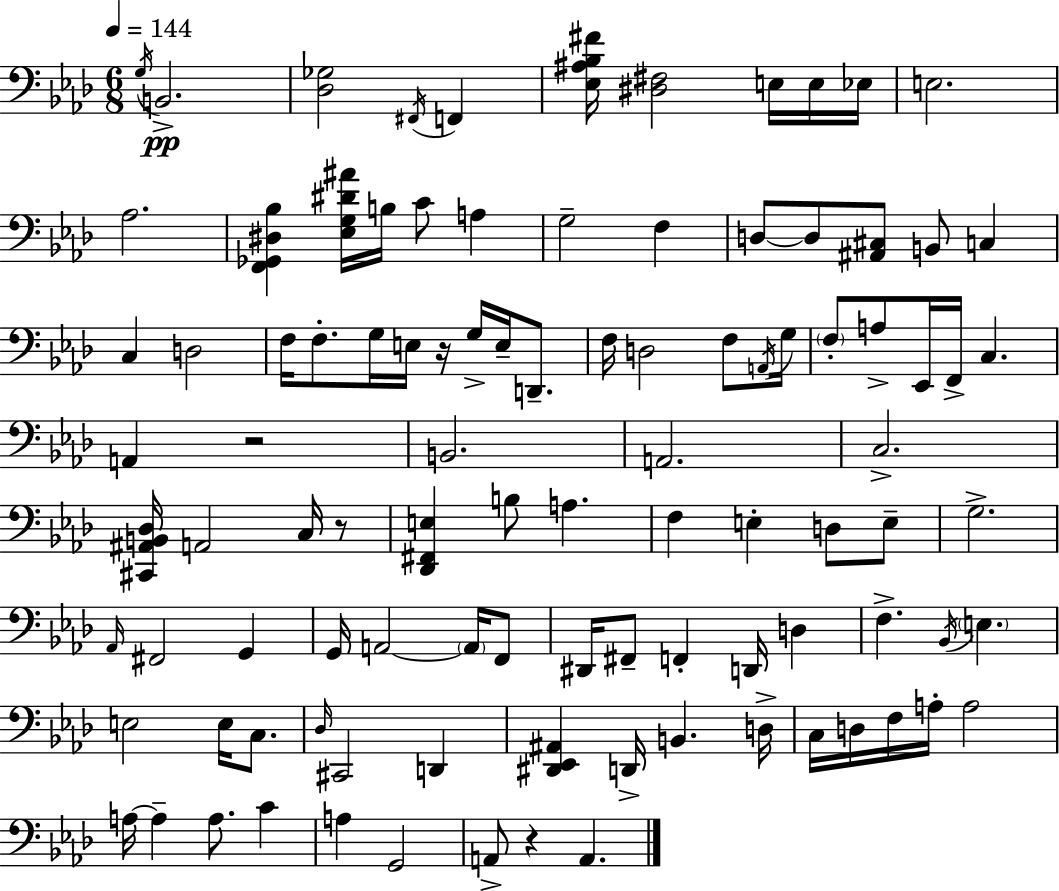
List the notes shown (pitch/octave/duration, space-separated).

{G3/s} B2/h. [Db3,Gb3]/h {F#2/s} F2/q [Eb3,A#3,Bb3,F#4]/s [D#3,F#3]/h E3/s E3/s Eb3/s E3/h. Ab3/h. [F2,Gb2,D#3,Bb3]/q [Eb3,G3,D#4,A#4]/s B3/s C4/e A3/q G3/h F3/q D3/e D3/e [A#2,C#3]/e B2/e C3/q C3/q D3/h F3/s F3/e. G3/s E3/s R/s G3/s E3/s D2/e. F3/s D3/h F3/e {A2/s} G3/s F3/e A3/e Eb2/s F2/s C3/q. A2/q R/h B2/h. A2/h. C3/h. [C#2,A#2,B2,Db3]/s A2/h C3/s R/e [Db2,F#2,E3]/q B3/e A3/q. F3/q E3/q D3/e E3/e G3/h. {Ab2/s} F#2/h G2/q G2/s A2/h A2/s F2/e D#2/s F#2/e F2/q D2/s D3/q F3/q. {Bb2/s} E3/q. E3/h E3/s C3/e. {Db3/s} C#2/h D2/q [D#2,Eb2,A#2]/q D2/s B2/q. D3/s C3/s D3/s F3/s A3/s A3/h A3/s A3/q A3/e. C4/q A3/q G2/h A2/e R/q A2/q.